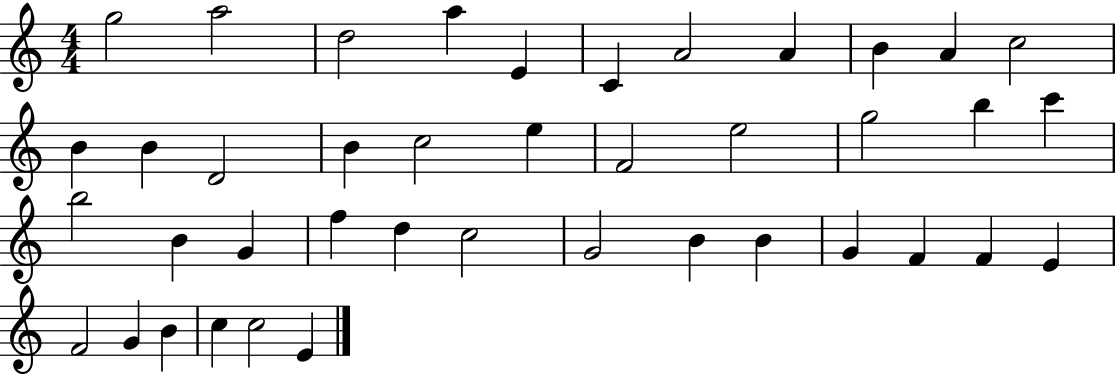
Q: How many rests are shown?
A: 0